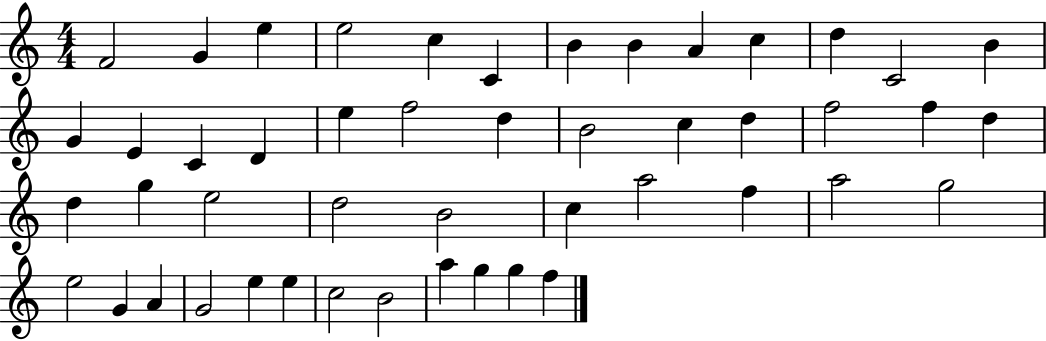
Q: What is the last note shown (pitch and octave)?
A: F5